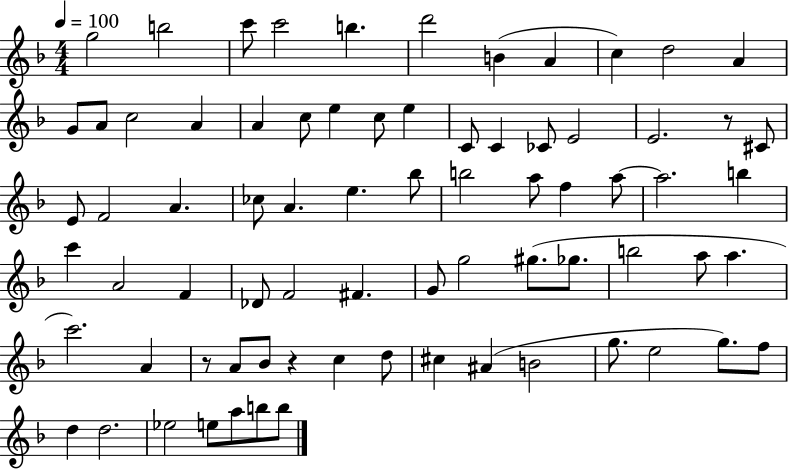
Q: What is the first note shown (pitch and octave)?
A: G5